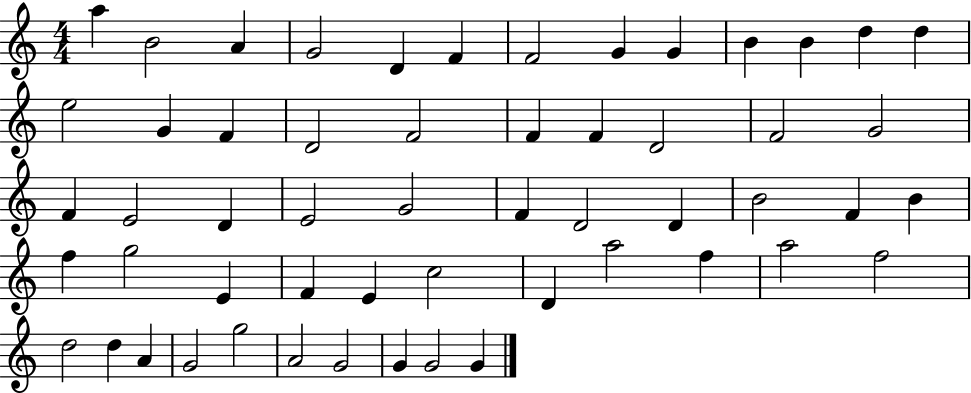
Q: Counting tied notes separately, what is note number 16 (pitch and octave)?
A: F4